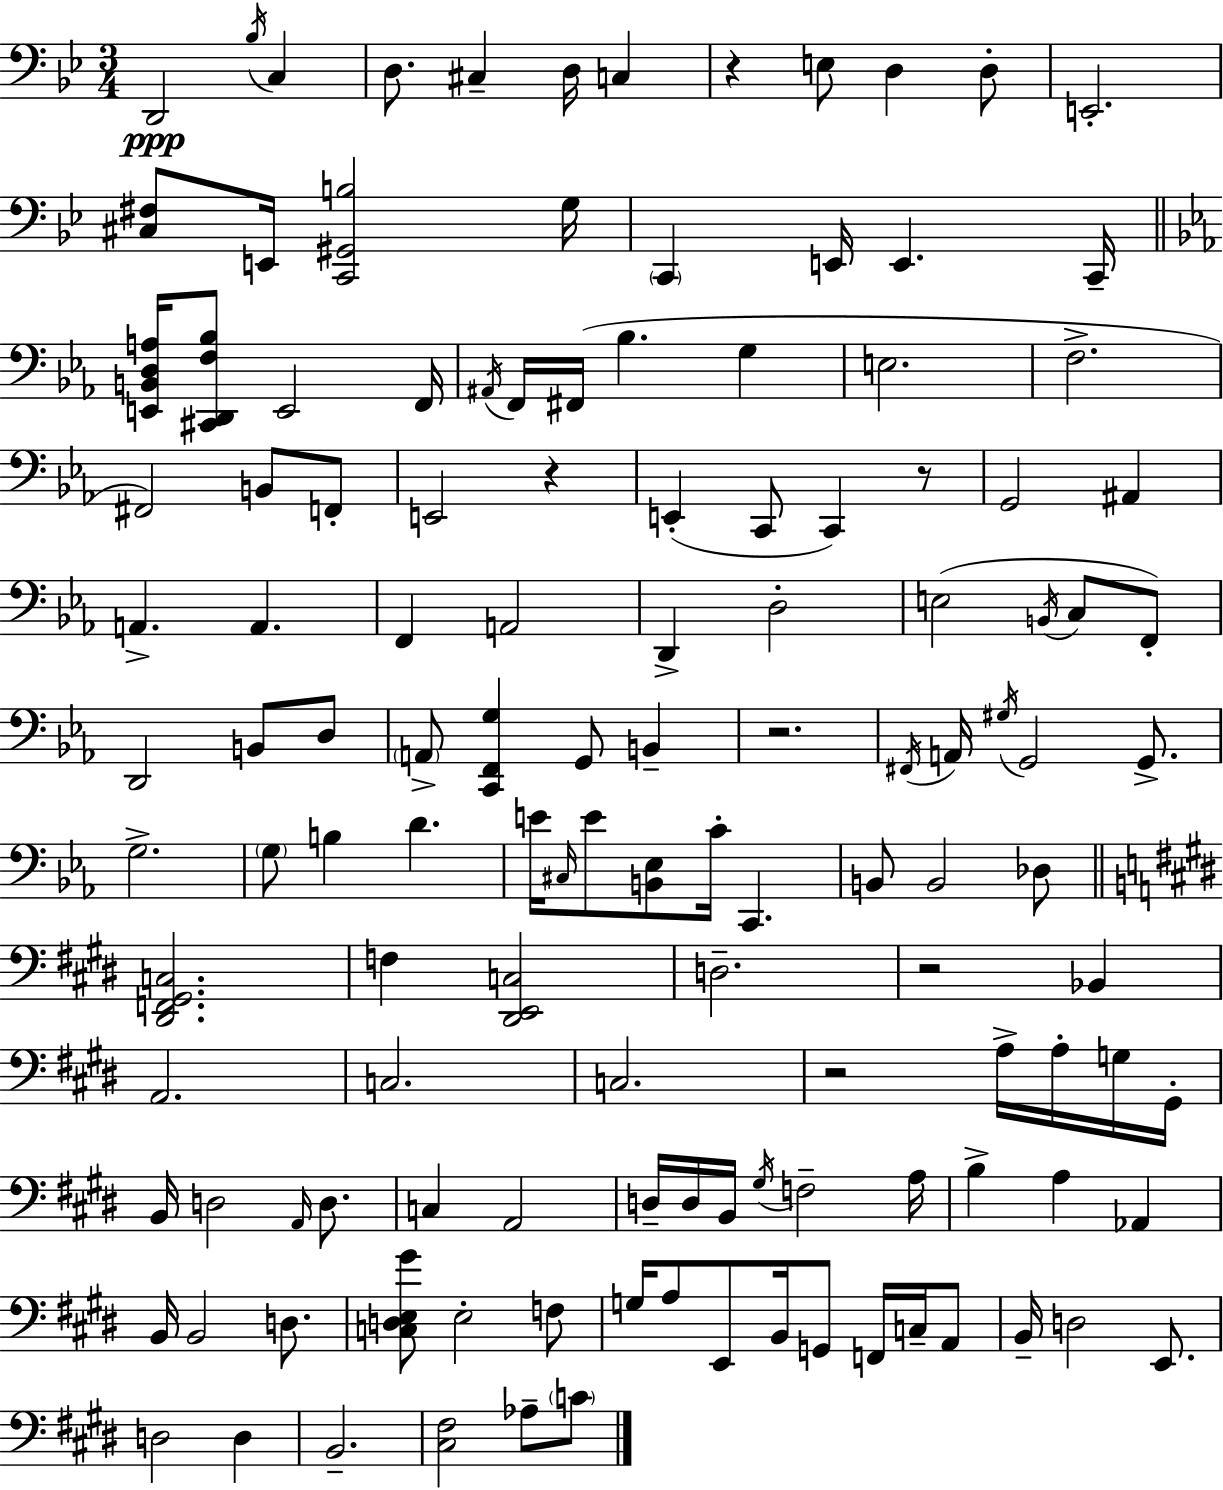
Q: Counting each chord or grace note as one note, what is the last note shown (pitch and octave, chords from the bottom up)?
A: C4